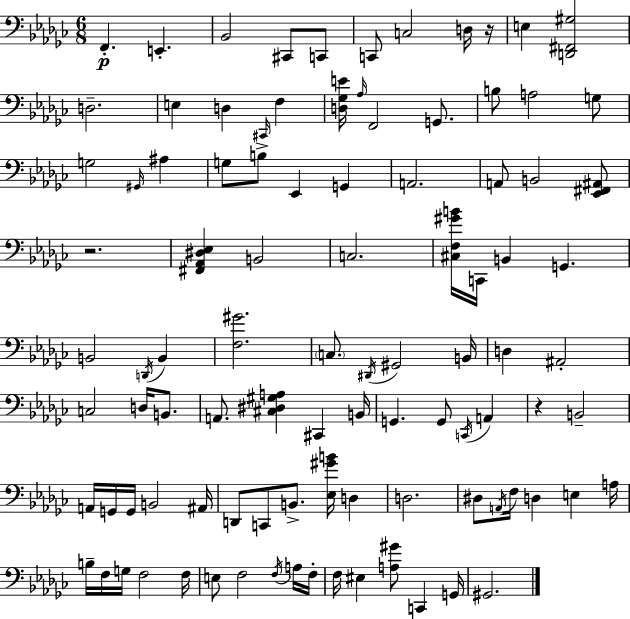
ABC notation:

X:1
T:
M:6/8
L:1/8
K:Ebm clef=bass
!p!.F,,3 .=E,,3 | B,,4 ^C,, =C,, | =C,, =C,4 =D,/2 z/2 | =E,2 [=D,,^F,,^G,]4 |
!tenuto!=D,6 | =E,2 =D,2 {^C,,/2} F,2 | [=D,G,=E]/2 {A,/2} F,,4 =G,,3/2 | =B, =A,4 =G, |
=G,4 {^G,,/2} ^A,2 | =G, !accent!=B, E,,2 =G,,2 | =A,,6 | =A,, =B,,4 [E,,^F,,^A,,] |
z6 | [^F,,A,,^D,E,]2 =B,,4 | =C,6 | [^C,F,^G=B]/2 =C,,/2 =B,,2 =G,,3 |
=B,,4 {/=D,,/2} =B,,2 | [F,^G]6 | =C,3/2 {/^D,,/2} ^G,,4 =B,,/2 | =D,2 .^A,,4 |
=C,4 =D,/2 =B,,3/2 | =A,,3/2 [^C,^D,^G,=A,]2 ^C,,2 =B,,/2 | =G,,3 =G,, {/=C,,/2} =A,,2 | z2 !tenuto!=B,,4 |
=A,,/2 =G,,/2 =G,,/2 =B,,4 ^A,,/2 | =D,, =C,, !accent!=B,,3/2 [E,^G=B]/2 =D,2 | =D,6 | ^D, {/=A,,/2} F,/2 =D,2 =E,2 =A,/2 |
!tenuto!=B,/2 F,/2 =G,/2 F,4 F,/2 | =E, F,4 {/F,/2} =A,/2 .F,/2 | F,/2 ^E,2 [=A,^G] =C,,2 =G,,/2 | ^G,,6 |]